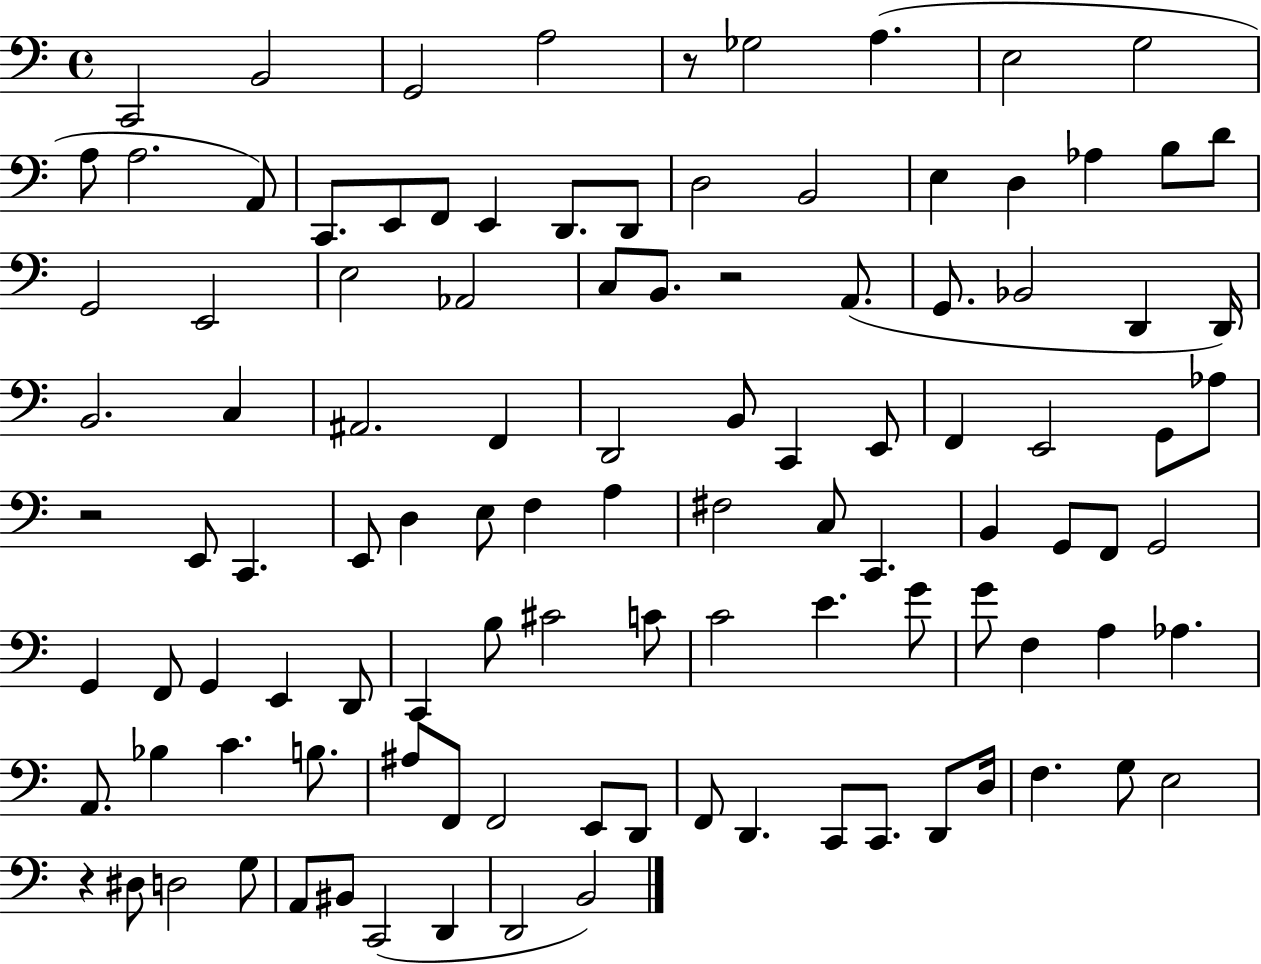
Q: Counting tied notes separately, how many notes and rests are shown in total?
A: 108